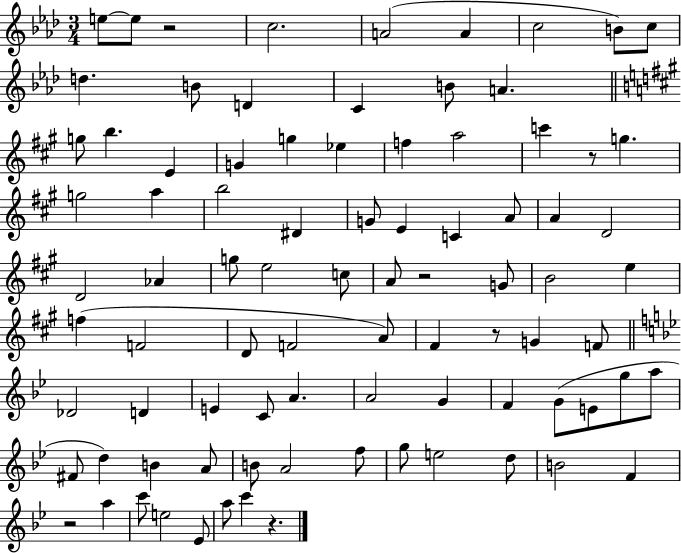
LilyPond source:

{
  \clef treble
  \numericTimeSignature
  \time 3/4
  \key aes \major
  e''8~ e''8 r2 | c''2. | a'2( a'4 | c''2 b'8) c''8 | \break d''4. b'8 d'4 | c'4 b'8 a'4. | \bar "||" \break \key a \major g''8 b''4. e'4 | g'4 g''4 ees''4 | f''4 a''2 | c'''4 r8 g''4. | \break g''2 a''4 | b''2 dis'4 | g'8 e'4 c'4 a'8 | a'4 d'2 | \break d'2 aes'4 | g''8 e''2 c''8 | a'8 r2 g'8 | b'2 e''4 | \break f''4( f'2 | d'8 f'2 a'8) | fis'4 r8 g'4 f'8 | \bar "||" \break \key bes \major des'2 d'4 | e'4 c'8 a'4. | a'2 g'4 | f'4 g'8( e'8 g''8 a''8 | \break fis'8 d''4) b'4 a'8 | b'8 a'2 f''8 | g''8 e''2 d''8 | b'2 f'4 | \break r2 a''4 | c'''8 e''2 ees'8 | a''8 c'''4 r4. | \bar "|."
}